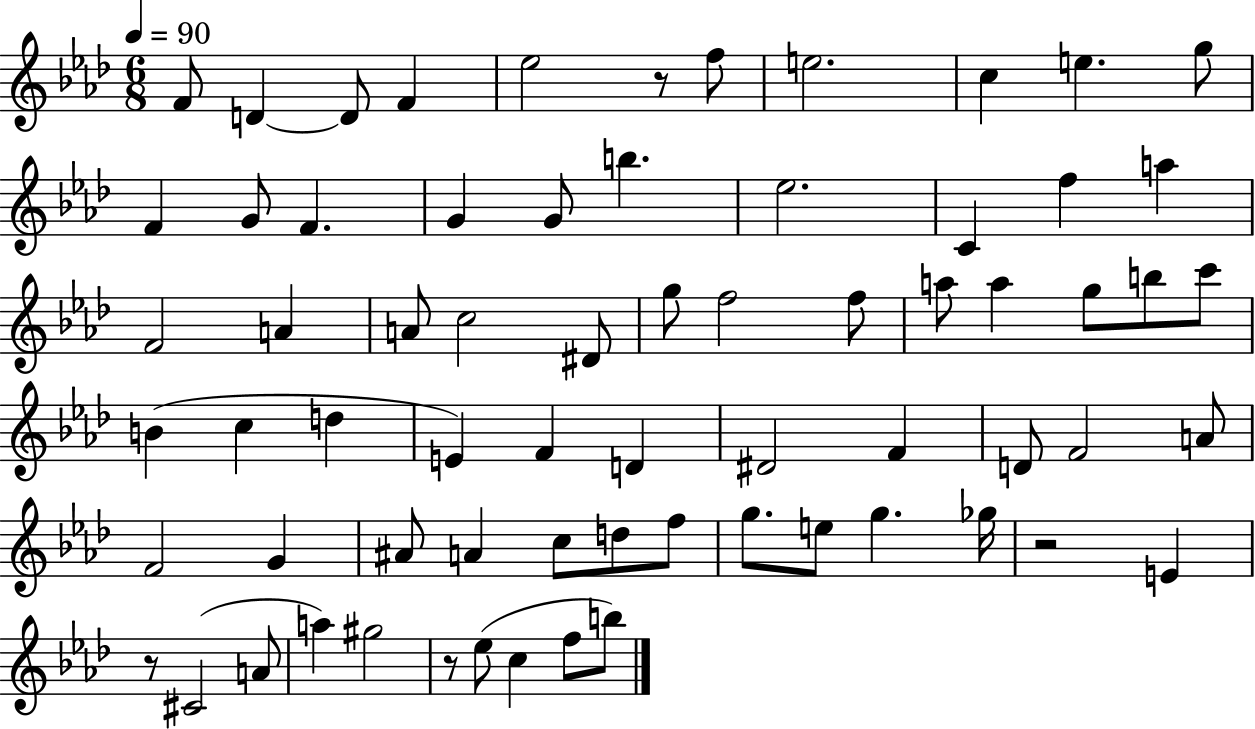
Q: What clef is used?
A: treble